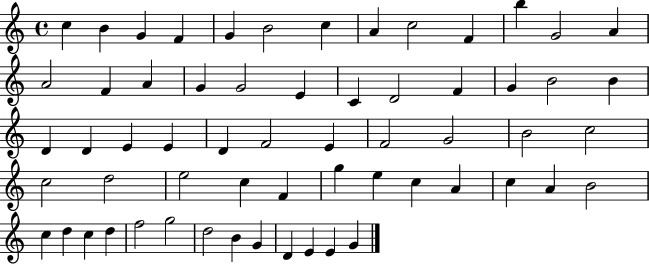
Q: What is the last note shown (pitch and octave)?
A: G4